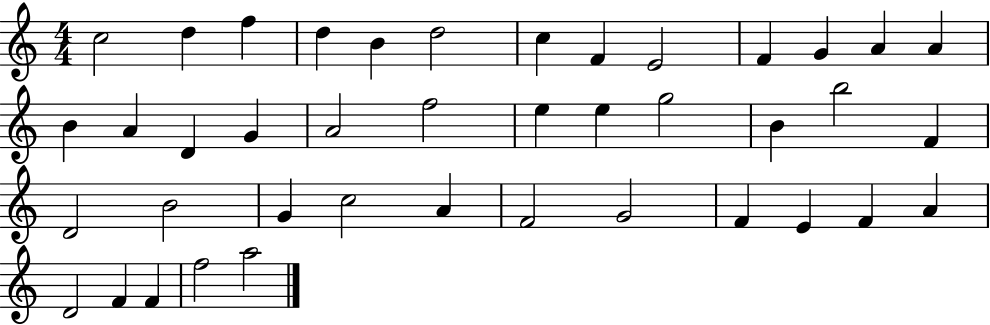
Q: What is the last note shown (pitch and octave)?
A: A5